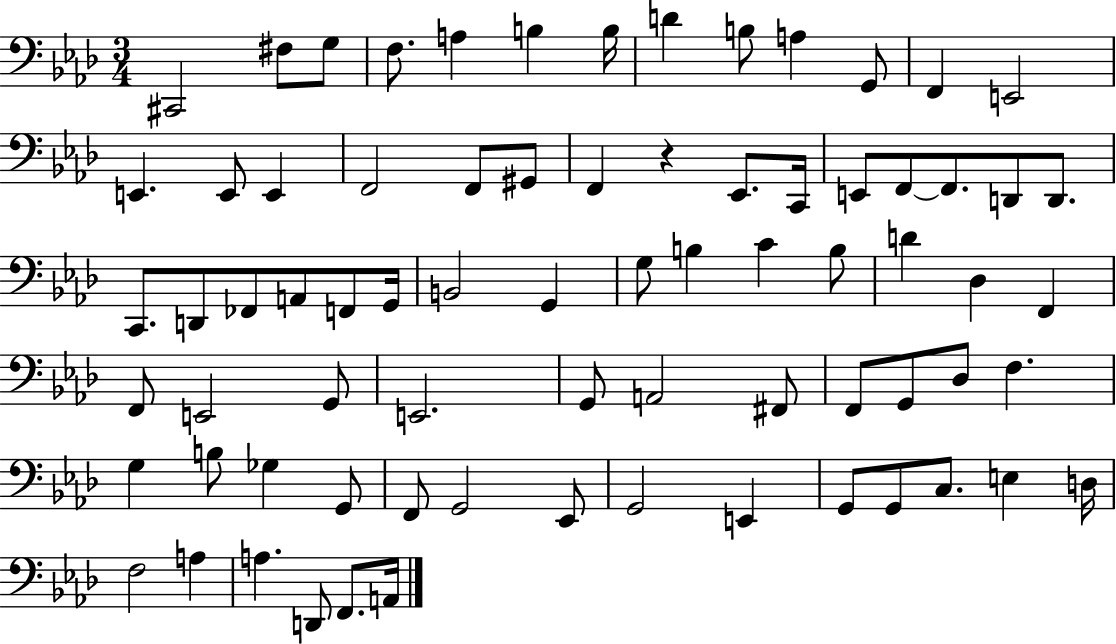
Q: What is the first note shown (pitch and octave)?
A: C#2